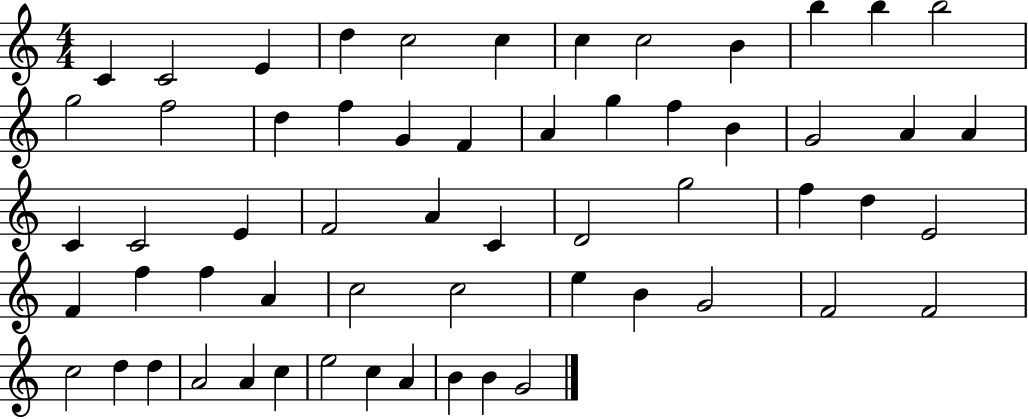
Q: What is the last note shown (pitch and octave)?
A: G4